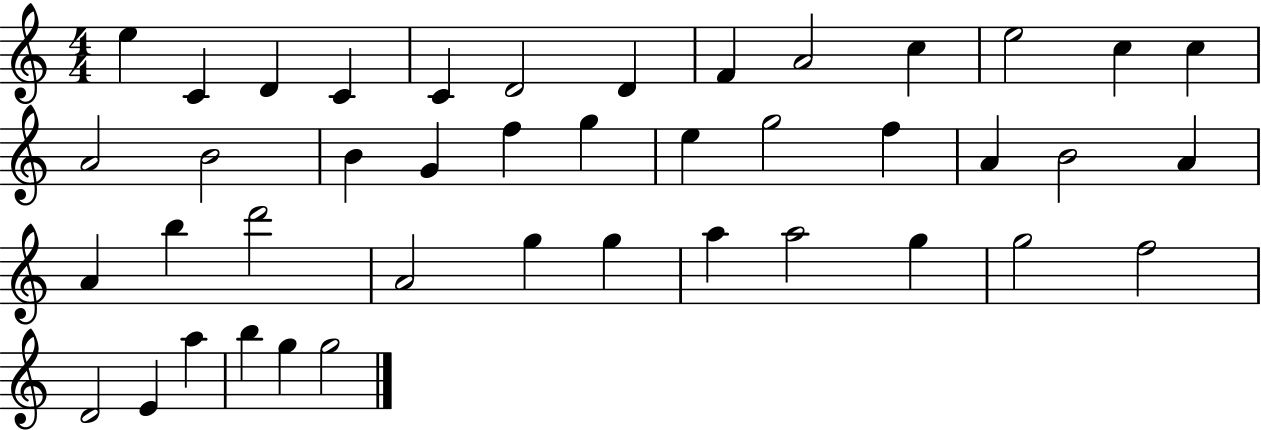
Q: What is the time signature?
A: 4/4